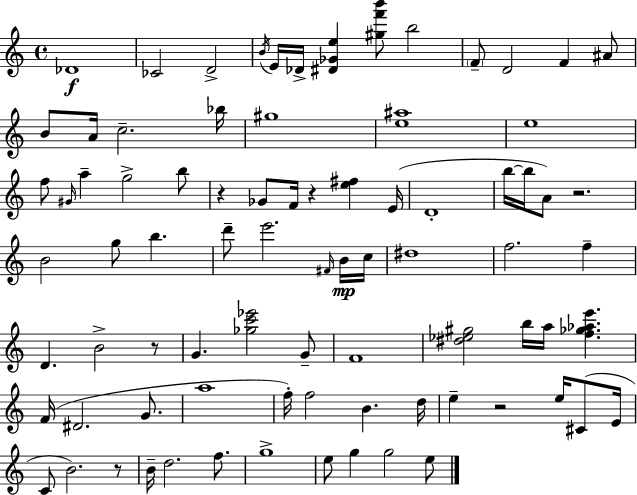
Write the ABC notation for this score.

X:1
T:
M:C
L:1/8
K:C
!f!_D8 | _C4 !accent!D4 | {/B/2} E/2 !accent!_D/2 [^D_Ge]2 [^gf'b'] b4 | !tenuto!F D4 F2 ^A |
B A/2 !tenuto!c6 _b/2 | ^g8 | [e^a]8 | e8 |
f {^G/2} !tenuto!a2 !accent!=g4 b | z2 _G F/2 z2 [e^f]2 (E/2 | .D8 | b/2- b/2 A) z6 |
B4 g b3 | !tenuto!d' e'6 {^F/2} !mp!B/2 c/2 | ^d8 | f6 !tenuto!f2 |
D3 !accent!B4 z | G3 [_gc'_e']4 !tenuto!=G | F8 | [^d_e^g]4 b/2 a/2 [f_g_a=e']3 |
(F/2 ^D6 G3/2 | a8 | .f/2) f4 B3 d/2 | !tenuto!e2 z4 e/2 (^C E/2 |
C B6) z | !tenuto!B/2 d6 f3/2 | !accent!g8 | e g2 g4 e |]